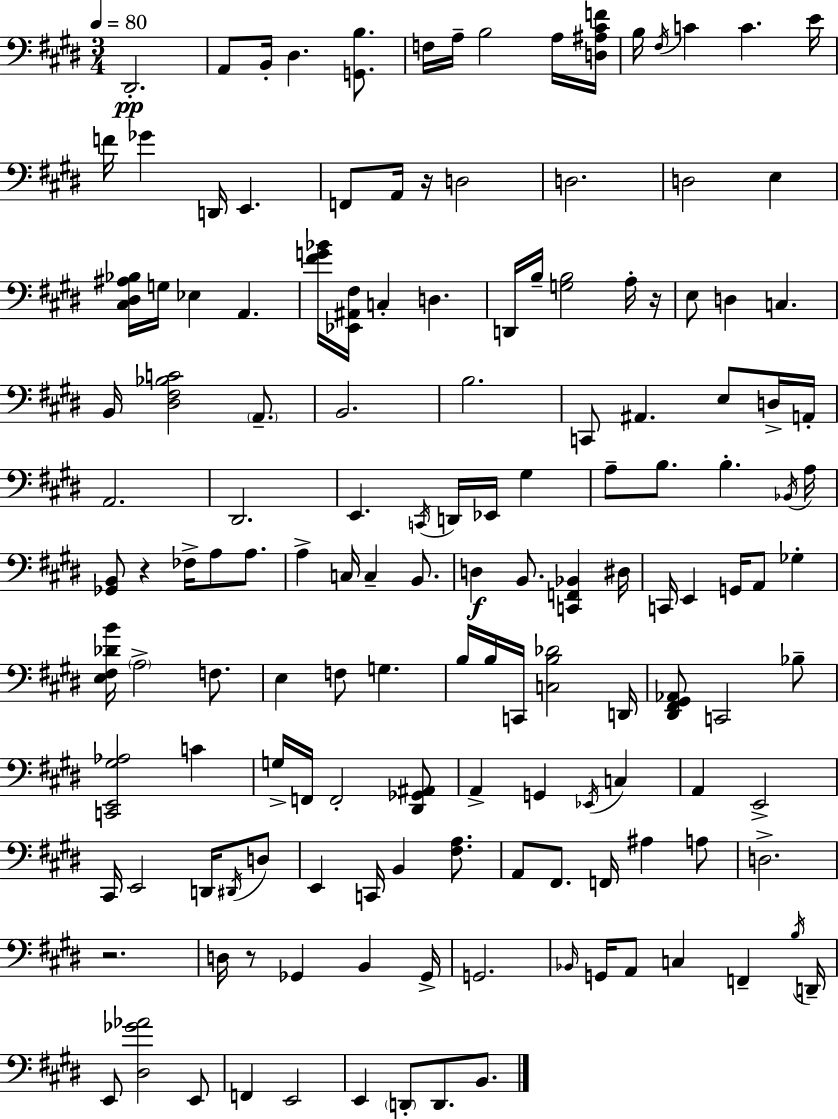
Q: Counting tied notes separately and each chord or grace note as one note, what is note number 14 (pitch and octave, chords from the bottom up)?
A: C4